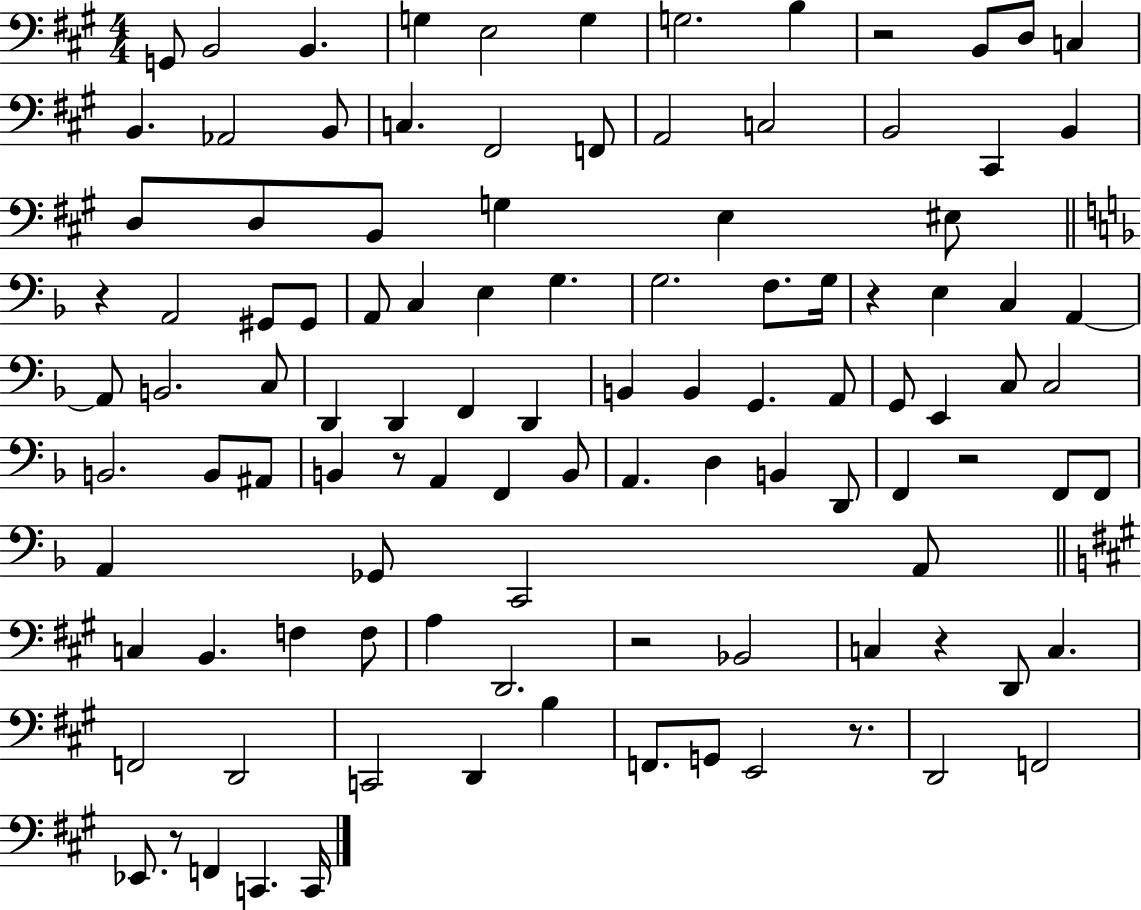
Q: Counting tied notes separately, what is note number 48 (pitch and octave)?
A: D2